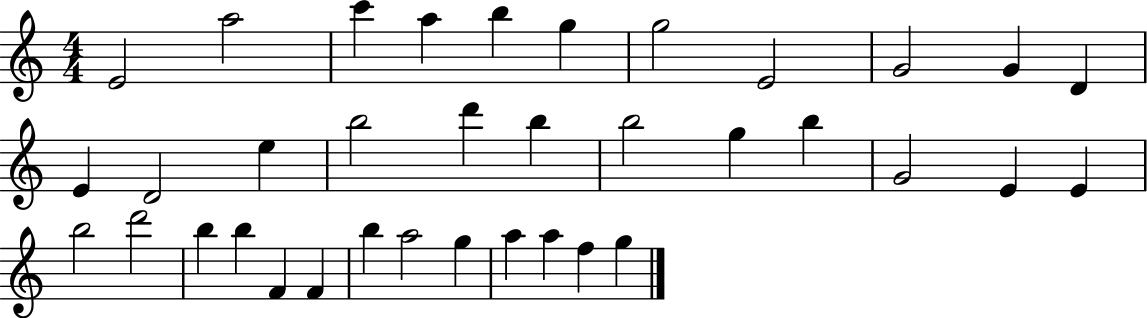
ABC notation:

X:1
T:
M:4/4
L:1/8
K:C
E4 a4 | c'2 a2 b2 g2 | g4 E4 | G4 G2 D2 |
E2 D4 e2 | b4 d'2 b2 | b4 g2 b2 | G4 E2 E2 |
b4 d'4 | b2 b2 F2 F2 | b2 a4 g2 | a2 a2 f2 g2 |]